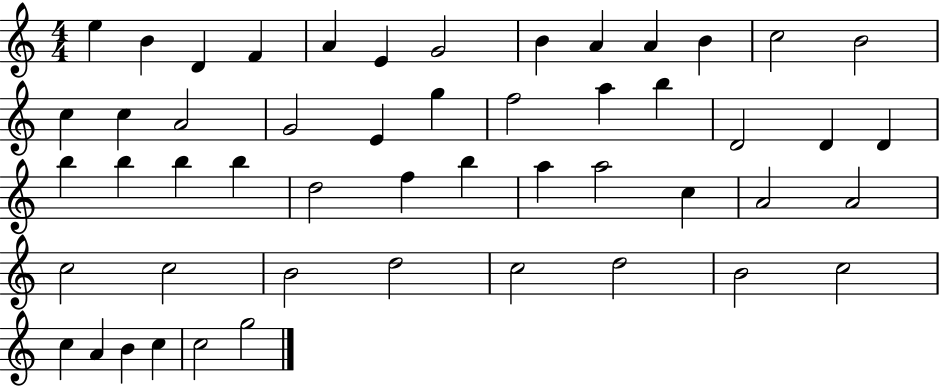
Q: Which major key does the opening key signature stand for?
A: C major